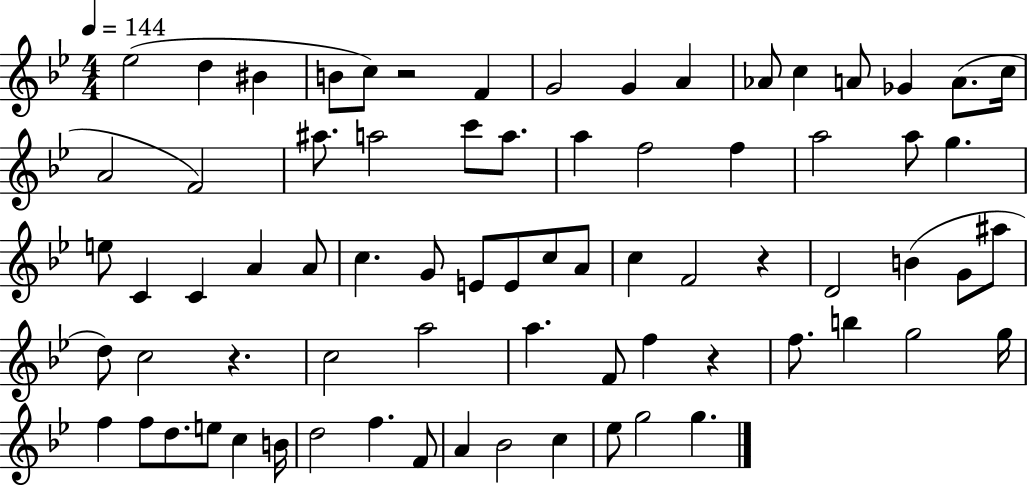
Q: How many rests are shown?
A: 4